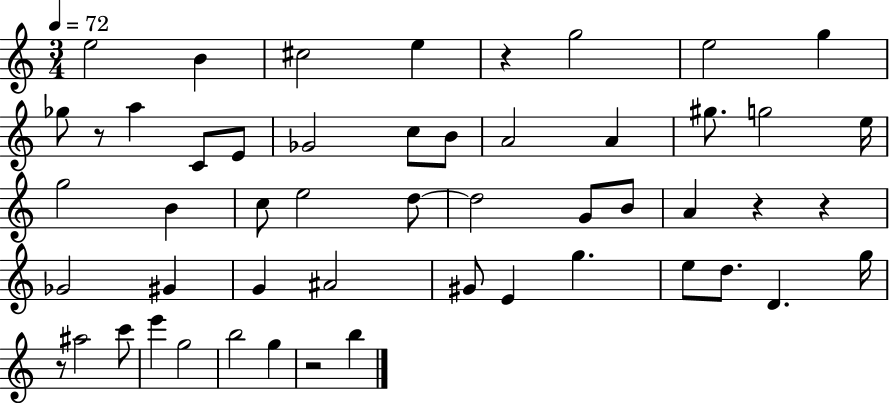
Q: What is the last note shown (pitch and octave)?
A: B5